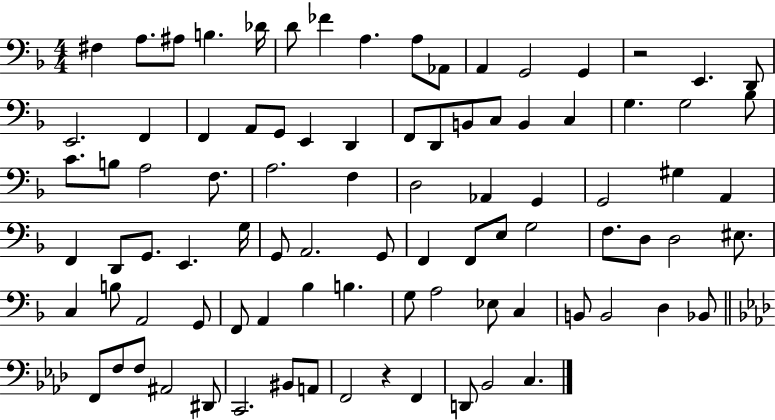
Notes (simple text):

F#3/q A3/e. A#3/e B3/q. Db4/s D4/e Fb4/q A3/q. A3/e Ab2/e A2/q G2/h G2/q R/h E2/q. D2/e E2/h. F2/q F2/q A2/e G2/e E2/q D2/q F2/e D2/e B2/e C3/e B2/q C3/q G3/q. G3/h Bb3/e C4/e. B3/e A3/h F3/e. A3/h. F3/q D3/h Ab2/q G2/q G2/h G#3/q A2/q F2/q D2/e G2/e. E2/q. G3/s G2/e A2/h. G2/e F2/q F2/e E3/e G3/h F3/e. D3/e D3/h E#3/e. C3/q B3/e A2/h G2/e F2/e A2/q Bb3/q B3/q. G3/e A3/h Eb3/e C3/q B2/e B2/h D3/q Bb2/e F2/e F3/e F3/e A#2/h D#2/e C2/h. B#2/e A2/e F2/h R/q F2/q D2/e Bb2/h C3/q.